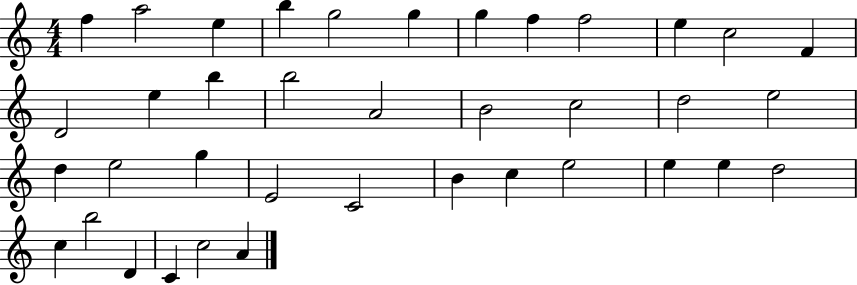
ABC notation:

X:1
T:
M:4/4
L:1/8
K:C
f2 a4 e2 | b2 g4 g2 | g2 f2 f4 | e2 c4 F2 |
D4 e2 b2 | b4 A4 | B4 c4 | d4 e4 |
d2 e4 g2 | E4 C4 | B2 c2 e4 | e2 e2 d4 |
c2 b4 D2 | C2 c4 A2 |]